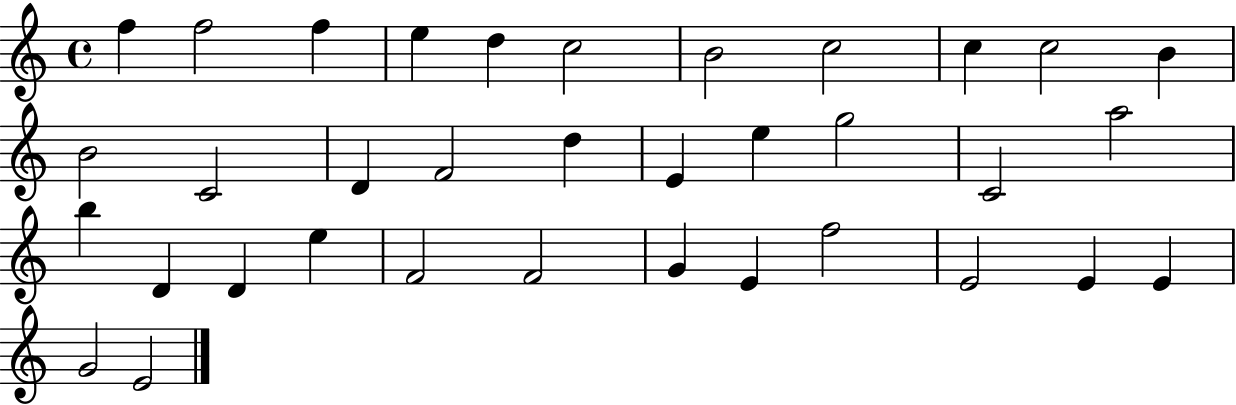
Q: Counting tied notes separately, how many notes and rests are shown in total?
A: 35